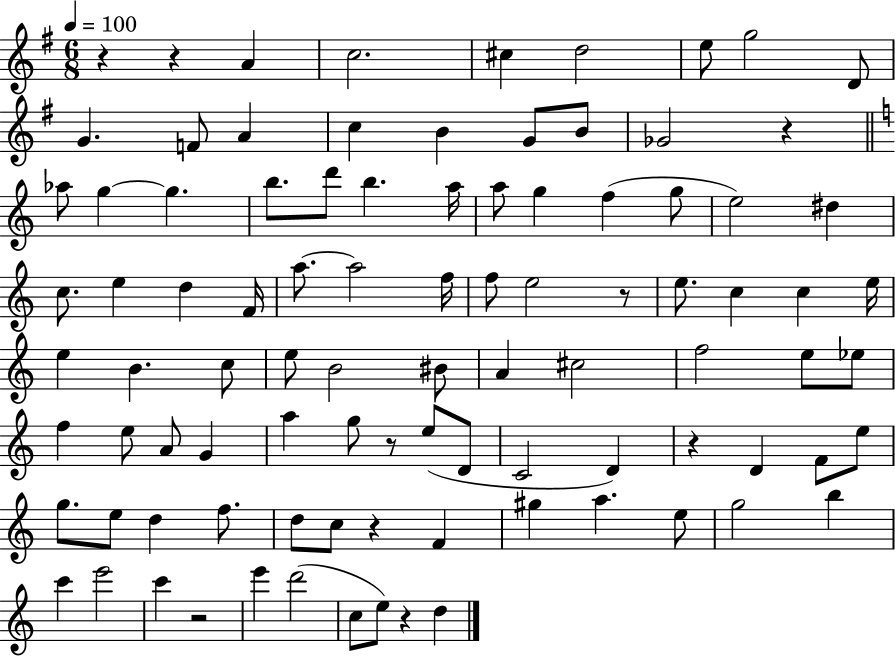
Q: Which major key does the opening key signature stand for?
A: G major